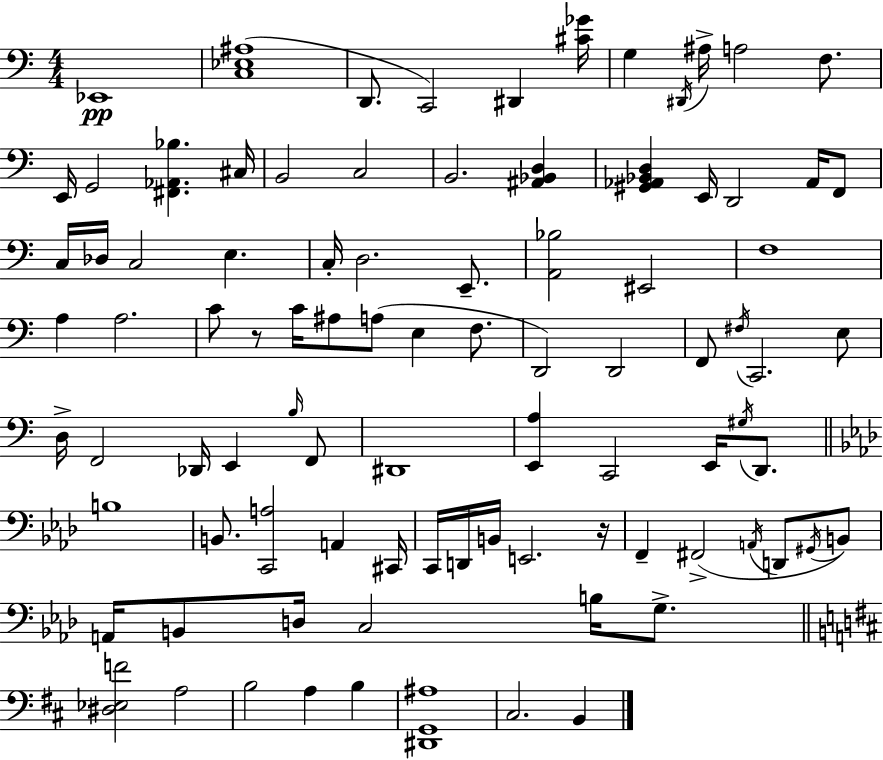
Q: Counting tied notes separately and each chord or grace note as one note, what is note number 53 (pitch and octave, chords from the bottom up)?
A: B3